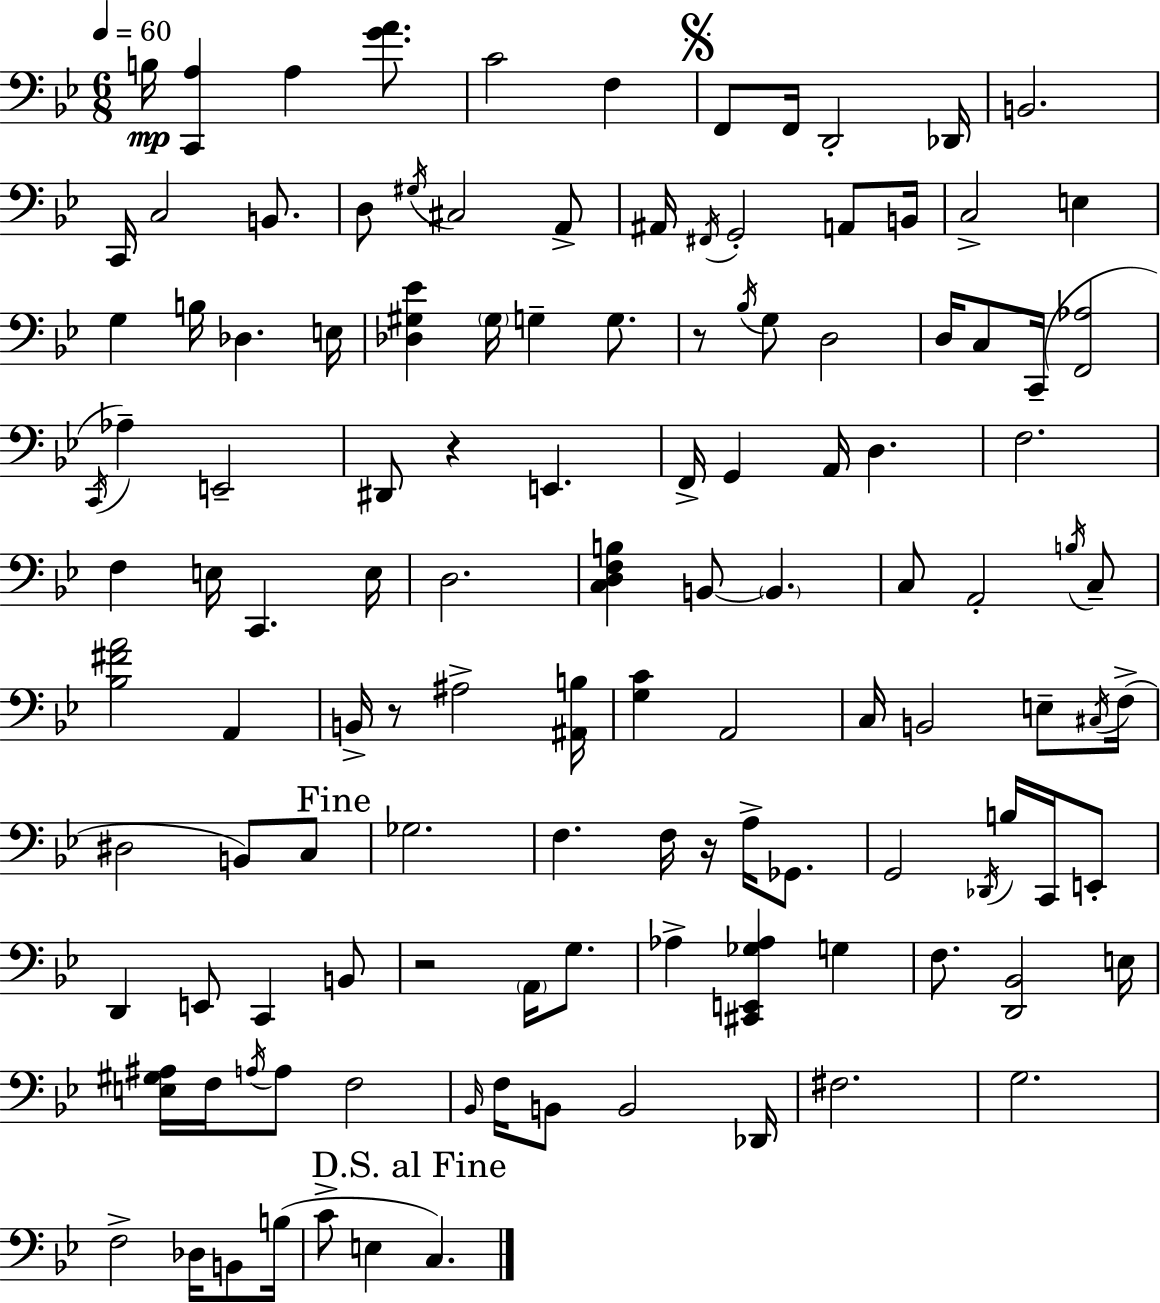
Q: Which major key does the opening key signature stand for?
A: Bb major